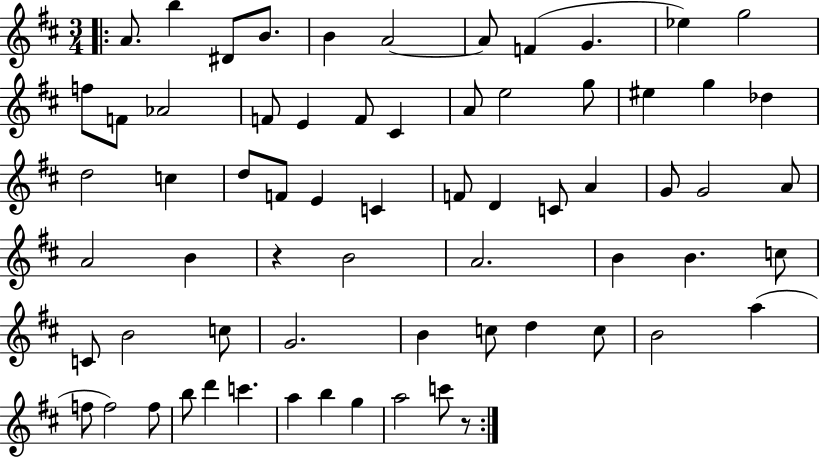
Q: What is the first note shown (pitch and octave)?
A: A4